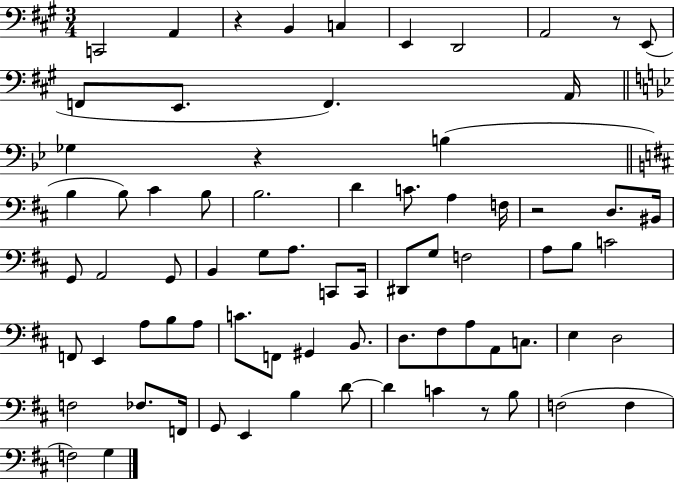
X:1
T:
M:3/4
L:1/8
K:A clef=bass
=C,,4 A,,2 | z2 B,,2 =C,2 | E,,2 D,,4 | A,,4 z (E,, |
=F,, E,,3/2 =F,,3) A,,/2 ||
K:Bb clef=bass
_G,2 z2 (=B,2 ||
K:D clef=bass
B,2 B,) C2 B, | B,6 | D2 =C3/2 A,2 =F,/2 | z4 D,3/2 ^B,,/2 |
G,, A,,4 G,, | B,,2 G, A,3/2 =C,, =C,,/2 | ^D,, G, =F,4 | A, B, =C4 |
=F,, E,,2 A, B, A, | =C3/2 =F,, ^G,,2 B,,3/2 | D,3/2 F, A, A,, =C,3/2 | E,2 D,4 |
=F,4 _F,3/2 =F,,/2 | G,, E,,2 B,2 D- | D2 =C2 z B, | (=F,4 =F,2 |
=F,4) G,2 |]